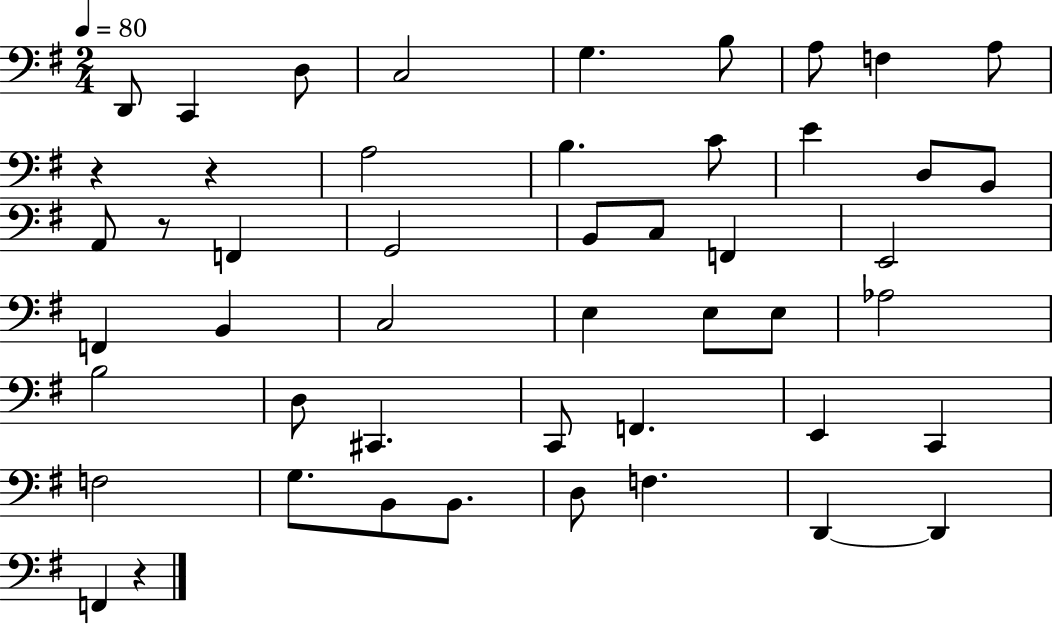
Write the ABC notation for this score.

X:1
T:
M:2/4
L:1/8
Q:1/4=80
K:G clef=bass
D,, C,,2 D, | C,4 | G,3 B, | A, =F,2 A, |
z2 z2 | A,4 | B,3 C | E2 D, B,, |
A,, z =F,,2 | G,,4 | B,, C, =F,,2 | E,,4 |
=F,,2 B,,2 | C,4 | E,2 E, E, | _A,4 |
B,4 | D, ^C,,3 | C,, =F,,3 | E,,2 C,,2 |
=F,4 | G,3/2 B,, B,,3/2 | D, =F,3 | D,,2- D,,2 |
=F,,2 z2 |]